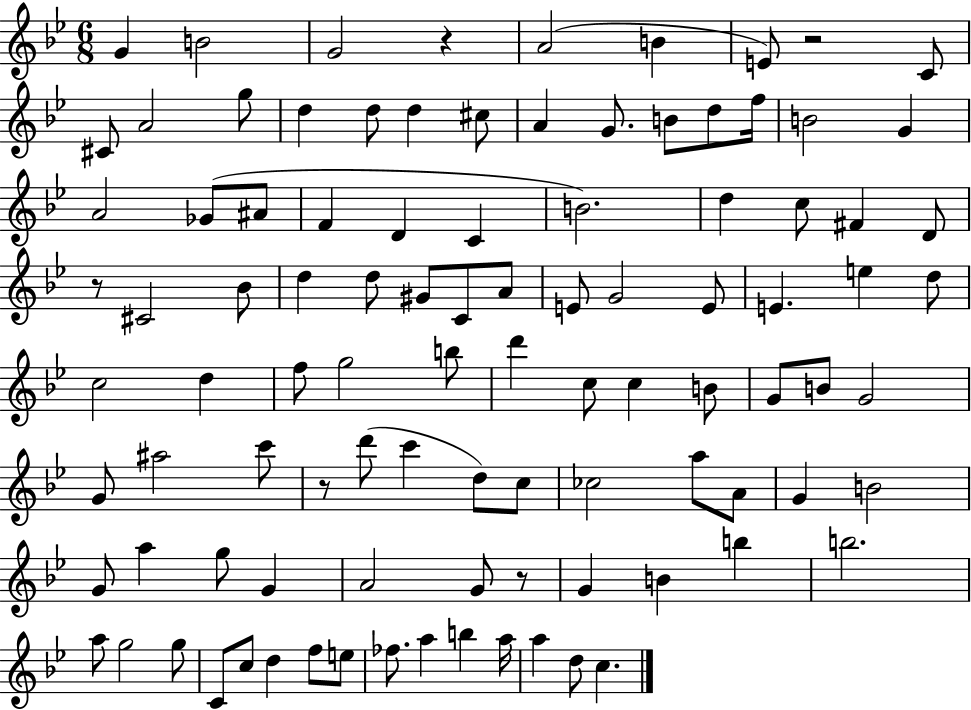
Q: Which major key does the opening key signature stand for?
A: Bb major